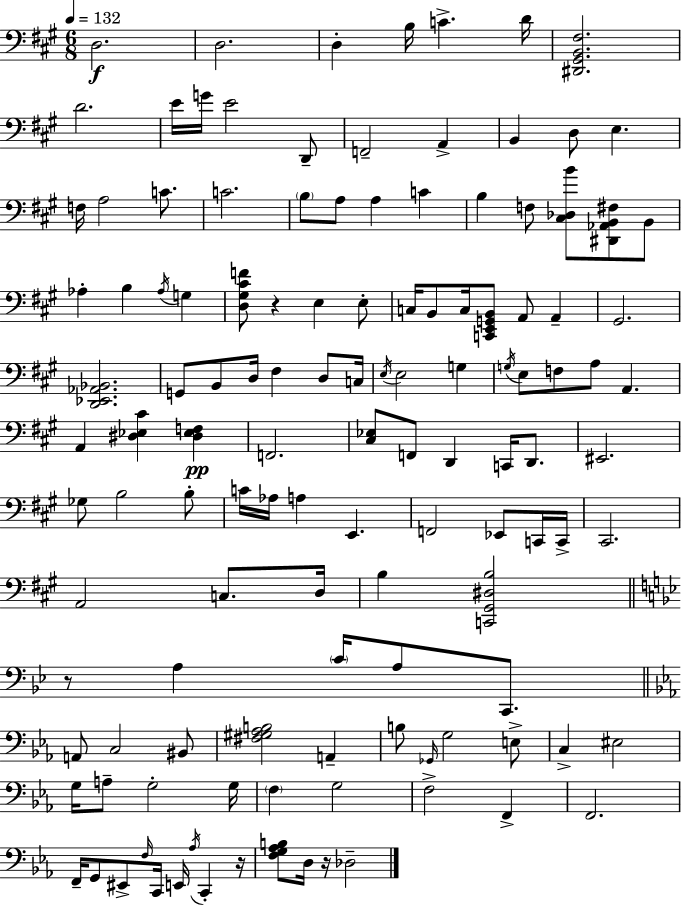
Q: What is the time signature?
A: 6/8